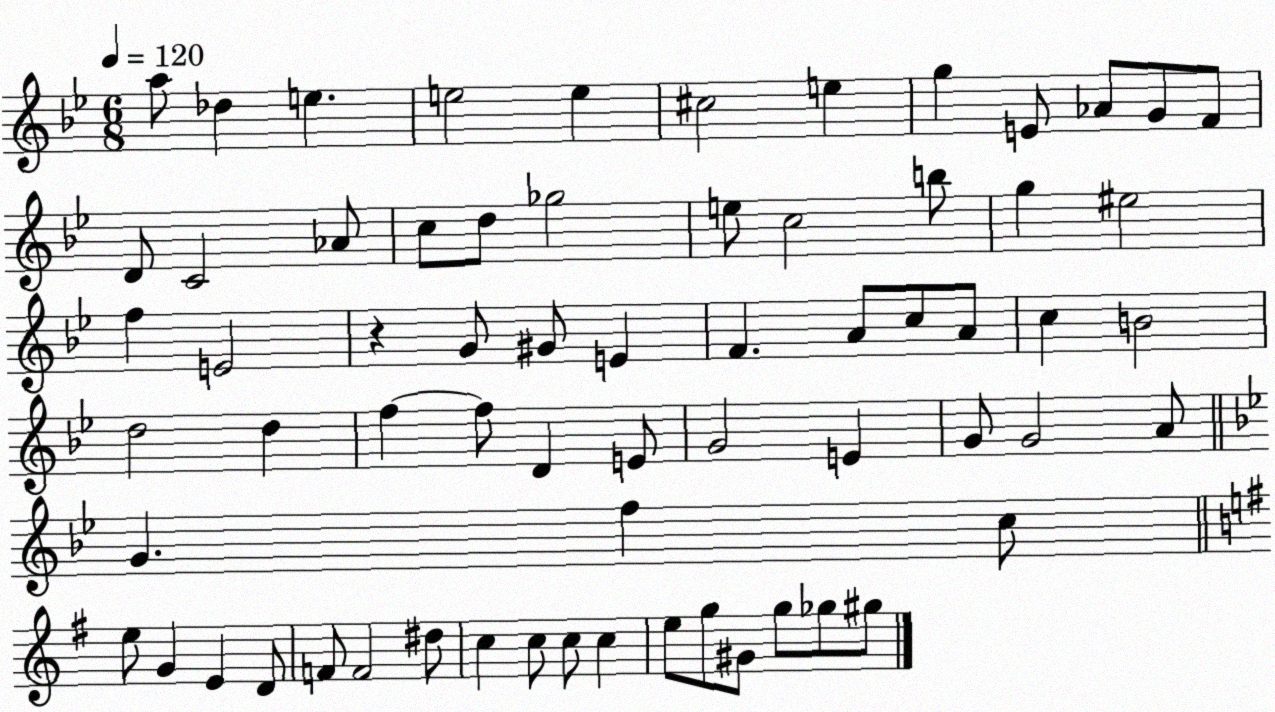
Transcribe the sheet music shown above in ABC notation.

X:1
T:
M:6/8
L:1/8
Q:1/4=120
K:Bb
a _d2 =e3 | =e4 =e2 | ^c4 =e2 | g2 =E _A G F |
D C4 _A | c d _g4 | =e c4 =b | g2 ^e4 |
f2 =E4 | z2 G ^G =E2 | F3 A c A | c2 =B4 |
d4 d2 | f2- f D2 =E | G4 =E2 | G G4 A ||
K:Bb
G3 f2 c ||
K:G
e G2 E2 D | =F =F4 ^d | c2 c c c2 | e g ^G =g _g ^g |]